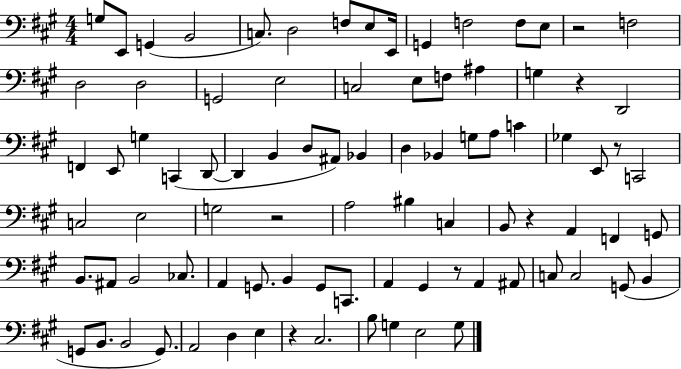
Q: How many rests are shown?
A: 7